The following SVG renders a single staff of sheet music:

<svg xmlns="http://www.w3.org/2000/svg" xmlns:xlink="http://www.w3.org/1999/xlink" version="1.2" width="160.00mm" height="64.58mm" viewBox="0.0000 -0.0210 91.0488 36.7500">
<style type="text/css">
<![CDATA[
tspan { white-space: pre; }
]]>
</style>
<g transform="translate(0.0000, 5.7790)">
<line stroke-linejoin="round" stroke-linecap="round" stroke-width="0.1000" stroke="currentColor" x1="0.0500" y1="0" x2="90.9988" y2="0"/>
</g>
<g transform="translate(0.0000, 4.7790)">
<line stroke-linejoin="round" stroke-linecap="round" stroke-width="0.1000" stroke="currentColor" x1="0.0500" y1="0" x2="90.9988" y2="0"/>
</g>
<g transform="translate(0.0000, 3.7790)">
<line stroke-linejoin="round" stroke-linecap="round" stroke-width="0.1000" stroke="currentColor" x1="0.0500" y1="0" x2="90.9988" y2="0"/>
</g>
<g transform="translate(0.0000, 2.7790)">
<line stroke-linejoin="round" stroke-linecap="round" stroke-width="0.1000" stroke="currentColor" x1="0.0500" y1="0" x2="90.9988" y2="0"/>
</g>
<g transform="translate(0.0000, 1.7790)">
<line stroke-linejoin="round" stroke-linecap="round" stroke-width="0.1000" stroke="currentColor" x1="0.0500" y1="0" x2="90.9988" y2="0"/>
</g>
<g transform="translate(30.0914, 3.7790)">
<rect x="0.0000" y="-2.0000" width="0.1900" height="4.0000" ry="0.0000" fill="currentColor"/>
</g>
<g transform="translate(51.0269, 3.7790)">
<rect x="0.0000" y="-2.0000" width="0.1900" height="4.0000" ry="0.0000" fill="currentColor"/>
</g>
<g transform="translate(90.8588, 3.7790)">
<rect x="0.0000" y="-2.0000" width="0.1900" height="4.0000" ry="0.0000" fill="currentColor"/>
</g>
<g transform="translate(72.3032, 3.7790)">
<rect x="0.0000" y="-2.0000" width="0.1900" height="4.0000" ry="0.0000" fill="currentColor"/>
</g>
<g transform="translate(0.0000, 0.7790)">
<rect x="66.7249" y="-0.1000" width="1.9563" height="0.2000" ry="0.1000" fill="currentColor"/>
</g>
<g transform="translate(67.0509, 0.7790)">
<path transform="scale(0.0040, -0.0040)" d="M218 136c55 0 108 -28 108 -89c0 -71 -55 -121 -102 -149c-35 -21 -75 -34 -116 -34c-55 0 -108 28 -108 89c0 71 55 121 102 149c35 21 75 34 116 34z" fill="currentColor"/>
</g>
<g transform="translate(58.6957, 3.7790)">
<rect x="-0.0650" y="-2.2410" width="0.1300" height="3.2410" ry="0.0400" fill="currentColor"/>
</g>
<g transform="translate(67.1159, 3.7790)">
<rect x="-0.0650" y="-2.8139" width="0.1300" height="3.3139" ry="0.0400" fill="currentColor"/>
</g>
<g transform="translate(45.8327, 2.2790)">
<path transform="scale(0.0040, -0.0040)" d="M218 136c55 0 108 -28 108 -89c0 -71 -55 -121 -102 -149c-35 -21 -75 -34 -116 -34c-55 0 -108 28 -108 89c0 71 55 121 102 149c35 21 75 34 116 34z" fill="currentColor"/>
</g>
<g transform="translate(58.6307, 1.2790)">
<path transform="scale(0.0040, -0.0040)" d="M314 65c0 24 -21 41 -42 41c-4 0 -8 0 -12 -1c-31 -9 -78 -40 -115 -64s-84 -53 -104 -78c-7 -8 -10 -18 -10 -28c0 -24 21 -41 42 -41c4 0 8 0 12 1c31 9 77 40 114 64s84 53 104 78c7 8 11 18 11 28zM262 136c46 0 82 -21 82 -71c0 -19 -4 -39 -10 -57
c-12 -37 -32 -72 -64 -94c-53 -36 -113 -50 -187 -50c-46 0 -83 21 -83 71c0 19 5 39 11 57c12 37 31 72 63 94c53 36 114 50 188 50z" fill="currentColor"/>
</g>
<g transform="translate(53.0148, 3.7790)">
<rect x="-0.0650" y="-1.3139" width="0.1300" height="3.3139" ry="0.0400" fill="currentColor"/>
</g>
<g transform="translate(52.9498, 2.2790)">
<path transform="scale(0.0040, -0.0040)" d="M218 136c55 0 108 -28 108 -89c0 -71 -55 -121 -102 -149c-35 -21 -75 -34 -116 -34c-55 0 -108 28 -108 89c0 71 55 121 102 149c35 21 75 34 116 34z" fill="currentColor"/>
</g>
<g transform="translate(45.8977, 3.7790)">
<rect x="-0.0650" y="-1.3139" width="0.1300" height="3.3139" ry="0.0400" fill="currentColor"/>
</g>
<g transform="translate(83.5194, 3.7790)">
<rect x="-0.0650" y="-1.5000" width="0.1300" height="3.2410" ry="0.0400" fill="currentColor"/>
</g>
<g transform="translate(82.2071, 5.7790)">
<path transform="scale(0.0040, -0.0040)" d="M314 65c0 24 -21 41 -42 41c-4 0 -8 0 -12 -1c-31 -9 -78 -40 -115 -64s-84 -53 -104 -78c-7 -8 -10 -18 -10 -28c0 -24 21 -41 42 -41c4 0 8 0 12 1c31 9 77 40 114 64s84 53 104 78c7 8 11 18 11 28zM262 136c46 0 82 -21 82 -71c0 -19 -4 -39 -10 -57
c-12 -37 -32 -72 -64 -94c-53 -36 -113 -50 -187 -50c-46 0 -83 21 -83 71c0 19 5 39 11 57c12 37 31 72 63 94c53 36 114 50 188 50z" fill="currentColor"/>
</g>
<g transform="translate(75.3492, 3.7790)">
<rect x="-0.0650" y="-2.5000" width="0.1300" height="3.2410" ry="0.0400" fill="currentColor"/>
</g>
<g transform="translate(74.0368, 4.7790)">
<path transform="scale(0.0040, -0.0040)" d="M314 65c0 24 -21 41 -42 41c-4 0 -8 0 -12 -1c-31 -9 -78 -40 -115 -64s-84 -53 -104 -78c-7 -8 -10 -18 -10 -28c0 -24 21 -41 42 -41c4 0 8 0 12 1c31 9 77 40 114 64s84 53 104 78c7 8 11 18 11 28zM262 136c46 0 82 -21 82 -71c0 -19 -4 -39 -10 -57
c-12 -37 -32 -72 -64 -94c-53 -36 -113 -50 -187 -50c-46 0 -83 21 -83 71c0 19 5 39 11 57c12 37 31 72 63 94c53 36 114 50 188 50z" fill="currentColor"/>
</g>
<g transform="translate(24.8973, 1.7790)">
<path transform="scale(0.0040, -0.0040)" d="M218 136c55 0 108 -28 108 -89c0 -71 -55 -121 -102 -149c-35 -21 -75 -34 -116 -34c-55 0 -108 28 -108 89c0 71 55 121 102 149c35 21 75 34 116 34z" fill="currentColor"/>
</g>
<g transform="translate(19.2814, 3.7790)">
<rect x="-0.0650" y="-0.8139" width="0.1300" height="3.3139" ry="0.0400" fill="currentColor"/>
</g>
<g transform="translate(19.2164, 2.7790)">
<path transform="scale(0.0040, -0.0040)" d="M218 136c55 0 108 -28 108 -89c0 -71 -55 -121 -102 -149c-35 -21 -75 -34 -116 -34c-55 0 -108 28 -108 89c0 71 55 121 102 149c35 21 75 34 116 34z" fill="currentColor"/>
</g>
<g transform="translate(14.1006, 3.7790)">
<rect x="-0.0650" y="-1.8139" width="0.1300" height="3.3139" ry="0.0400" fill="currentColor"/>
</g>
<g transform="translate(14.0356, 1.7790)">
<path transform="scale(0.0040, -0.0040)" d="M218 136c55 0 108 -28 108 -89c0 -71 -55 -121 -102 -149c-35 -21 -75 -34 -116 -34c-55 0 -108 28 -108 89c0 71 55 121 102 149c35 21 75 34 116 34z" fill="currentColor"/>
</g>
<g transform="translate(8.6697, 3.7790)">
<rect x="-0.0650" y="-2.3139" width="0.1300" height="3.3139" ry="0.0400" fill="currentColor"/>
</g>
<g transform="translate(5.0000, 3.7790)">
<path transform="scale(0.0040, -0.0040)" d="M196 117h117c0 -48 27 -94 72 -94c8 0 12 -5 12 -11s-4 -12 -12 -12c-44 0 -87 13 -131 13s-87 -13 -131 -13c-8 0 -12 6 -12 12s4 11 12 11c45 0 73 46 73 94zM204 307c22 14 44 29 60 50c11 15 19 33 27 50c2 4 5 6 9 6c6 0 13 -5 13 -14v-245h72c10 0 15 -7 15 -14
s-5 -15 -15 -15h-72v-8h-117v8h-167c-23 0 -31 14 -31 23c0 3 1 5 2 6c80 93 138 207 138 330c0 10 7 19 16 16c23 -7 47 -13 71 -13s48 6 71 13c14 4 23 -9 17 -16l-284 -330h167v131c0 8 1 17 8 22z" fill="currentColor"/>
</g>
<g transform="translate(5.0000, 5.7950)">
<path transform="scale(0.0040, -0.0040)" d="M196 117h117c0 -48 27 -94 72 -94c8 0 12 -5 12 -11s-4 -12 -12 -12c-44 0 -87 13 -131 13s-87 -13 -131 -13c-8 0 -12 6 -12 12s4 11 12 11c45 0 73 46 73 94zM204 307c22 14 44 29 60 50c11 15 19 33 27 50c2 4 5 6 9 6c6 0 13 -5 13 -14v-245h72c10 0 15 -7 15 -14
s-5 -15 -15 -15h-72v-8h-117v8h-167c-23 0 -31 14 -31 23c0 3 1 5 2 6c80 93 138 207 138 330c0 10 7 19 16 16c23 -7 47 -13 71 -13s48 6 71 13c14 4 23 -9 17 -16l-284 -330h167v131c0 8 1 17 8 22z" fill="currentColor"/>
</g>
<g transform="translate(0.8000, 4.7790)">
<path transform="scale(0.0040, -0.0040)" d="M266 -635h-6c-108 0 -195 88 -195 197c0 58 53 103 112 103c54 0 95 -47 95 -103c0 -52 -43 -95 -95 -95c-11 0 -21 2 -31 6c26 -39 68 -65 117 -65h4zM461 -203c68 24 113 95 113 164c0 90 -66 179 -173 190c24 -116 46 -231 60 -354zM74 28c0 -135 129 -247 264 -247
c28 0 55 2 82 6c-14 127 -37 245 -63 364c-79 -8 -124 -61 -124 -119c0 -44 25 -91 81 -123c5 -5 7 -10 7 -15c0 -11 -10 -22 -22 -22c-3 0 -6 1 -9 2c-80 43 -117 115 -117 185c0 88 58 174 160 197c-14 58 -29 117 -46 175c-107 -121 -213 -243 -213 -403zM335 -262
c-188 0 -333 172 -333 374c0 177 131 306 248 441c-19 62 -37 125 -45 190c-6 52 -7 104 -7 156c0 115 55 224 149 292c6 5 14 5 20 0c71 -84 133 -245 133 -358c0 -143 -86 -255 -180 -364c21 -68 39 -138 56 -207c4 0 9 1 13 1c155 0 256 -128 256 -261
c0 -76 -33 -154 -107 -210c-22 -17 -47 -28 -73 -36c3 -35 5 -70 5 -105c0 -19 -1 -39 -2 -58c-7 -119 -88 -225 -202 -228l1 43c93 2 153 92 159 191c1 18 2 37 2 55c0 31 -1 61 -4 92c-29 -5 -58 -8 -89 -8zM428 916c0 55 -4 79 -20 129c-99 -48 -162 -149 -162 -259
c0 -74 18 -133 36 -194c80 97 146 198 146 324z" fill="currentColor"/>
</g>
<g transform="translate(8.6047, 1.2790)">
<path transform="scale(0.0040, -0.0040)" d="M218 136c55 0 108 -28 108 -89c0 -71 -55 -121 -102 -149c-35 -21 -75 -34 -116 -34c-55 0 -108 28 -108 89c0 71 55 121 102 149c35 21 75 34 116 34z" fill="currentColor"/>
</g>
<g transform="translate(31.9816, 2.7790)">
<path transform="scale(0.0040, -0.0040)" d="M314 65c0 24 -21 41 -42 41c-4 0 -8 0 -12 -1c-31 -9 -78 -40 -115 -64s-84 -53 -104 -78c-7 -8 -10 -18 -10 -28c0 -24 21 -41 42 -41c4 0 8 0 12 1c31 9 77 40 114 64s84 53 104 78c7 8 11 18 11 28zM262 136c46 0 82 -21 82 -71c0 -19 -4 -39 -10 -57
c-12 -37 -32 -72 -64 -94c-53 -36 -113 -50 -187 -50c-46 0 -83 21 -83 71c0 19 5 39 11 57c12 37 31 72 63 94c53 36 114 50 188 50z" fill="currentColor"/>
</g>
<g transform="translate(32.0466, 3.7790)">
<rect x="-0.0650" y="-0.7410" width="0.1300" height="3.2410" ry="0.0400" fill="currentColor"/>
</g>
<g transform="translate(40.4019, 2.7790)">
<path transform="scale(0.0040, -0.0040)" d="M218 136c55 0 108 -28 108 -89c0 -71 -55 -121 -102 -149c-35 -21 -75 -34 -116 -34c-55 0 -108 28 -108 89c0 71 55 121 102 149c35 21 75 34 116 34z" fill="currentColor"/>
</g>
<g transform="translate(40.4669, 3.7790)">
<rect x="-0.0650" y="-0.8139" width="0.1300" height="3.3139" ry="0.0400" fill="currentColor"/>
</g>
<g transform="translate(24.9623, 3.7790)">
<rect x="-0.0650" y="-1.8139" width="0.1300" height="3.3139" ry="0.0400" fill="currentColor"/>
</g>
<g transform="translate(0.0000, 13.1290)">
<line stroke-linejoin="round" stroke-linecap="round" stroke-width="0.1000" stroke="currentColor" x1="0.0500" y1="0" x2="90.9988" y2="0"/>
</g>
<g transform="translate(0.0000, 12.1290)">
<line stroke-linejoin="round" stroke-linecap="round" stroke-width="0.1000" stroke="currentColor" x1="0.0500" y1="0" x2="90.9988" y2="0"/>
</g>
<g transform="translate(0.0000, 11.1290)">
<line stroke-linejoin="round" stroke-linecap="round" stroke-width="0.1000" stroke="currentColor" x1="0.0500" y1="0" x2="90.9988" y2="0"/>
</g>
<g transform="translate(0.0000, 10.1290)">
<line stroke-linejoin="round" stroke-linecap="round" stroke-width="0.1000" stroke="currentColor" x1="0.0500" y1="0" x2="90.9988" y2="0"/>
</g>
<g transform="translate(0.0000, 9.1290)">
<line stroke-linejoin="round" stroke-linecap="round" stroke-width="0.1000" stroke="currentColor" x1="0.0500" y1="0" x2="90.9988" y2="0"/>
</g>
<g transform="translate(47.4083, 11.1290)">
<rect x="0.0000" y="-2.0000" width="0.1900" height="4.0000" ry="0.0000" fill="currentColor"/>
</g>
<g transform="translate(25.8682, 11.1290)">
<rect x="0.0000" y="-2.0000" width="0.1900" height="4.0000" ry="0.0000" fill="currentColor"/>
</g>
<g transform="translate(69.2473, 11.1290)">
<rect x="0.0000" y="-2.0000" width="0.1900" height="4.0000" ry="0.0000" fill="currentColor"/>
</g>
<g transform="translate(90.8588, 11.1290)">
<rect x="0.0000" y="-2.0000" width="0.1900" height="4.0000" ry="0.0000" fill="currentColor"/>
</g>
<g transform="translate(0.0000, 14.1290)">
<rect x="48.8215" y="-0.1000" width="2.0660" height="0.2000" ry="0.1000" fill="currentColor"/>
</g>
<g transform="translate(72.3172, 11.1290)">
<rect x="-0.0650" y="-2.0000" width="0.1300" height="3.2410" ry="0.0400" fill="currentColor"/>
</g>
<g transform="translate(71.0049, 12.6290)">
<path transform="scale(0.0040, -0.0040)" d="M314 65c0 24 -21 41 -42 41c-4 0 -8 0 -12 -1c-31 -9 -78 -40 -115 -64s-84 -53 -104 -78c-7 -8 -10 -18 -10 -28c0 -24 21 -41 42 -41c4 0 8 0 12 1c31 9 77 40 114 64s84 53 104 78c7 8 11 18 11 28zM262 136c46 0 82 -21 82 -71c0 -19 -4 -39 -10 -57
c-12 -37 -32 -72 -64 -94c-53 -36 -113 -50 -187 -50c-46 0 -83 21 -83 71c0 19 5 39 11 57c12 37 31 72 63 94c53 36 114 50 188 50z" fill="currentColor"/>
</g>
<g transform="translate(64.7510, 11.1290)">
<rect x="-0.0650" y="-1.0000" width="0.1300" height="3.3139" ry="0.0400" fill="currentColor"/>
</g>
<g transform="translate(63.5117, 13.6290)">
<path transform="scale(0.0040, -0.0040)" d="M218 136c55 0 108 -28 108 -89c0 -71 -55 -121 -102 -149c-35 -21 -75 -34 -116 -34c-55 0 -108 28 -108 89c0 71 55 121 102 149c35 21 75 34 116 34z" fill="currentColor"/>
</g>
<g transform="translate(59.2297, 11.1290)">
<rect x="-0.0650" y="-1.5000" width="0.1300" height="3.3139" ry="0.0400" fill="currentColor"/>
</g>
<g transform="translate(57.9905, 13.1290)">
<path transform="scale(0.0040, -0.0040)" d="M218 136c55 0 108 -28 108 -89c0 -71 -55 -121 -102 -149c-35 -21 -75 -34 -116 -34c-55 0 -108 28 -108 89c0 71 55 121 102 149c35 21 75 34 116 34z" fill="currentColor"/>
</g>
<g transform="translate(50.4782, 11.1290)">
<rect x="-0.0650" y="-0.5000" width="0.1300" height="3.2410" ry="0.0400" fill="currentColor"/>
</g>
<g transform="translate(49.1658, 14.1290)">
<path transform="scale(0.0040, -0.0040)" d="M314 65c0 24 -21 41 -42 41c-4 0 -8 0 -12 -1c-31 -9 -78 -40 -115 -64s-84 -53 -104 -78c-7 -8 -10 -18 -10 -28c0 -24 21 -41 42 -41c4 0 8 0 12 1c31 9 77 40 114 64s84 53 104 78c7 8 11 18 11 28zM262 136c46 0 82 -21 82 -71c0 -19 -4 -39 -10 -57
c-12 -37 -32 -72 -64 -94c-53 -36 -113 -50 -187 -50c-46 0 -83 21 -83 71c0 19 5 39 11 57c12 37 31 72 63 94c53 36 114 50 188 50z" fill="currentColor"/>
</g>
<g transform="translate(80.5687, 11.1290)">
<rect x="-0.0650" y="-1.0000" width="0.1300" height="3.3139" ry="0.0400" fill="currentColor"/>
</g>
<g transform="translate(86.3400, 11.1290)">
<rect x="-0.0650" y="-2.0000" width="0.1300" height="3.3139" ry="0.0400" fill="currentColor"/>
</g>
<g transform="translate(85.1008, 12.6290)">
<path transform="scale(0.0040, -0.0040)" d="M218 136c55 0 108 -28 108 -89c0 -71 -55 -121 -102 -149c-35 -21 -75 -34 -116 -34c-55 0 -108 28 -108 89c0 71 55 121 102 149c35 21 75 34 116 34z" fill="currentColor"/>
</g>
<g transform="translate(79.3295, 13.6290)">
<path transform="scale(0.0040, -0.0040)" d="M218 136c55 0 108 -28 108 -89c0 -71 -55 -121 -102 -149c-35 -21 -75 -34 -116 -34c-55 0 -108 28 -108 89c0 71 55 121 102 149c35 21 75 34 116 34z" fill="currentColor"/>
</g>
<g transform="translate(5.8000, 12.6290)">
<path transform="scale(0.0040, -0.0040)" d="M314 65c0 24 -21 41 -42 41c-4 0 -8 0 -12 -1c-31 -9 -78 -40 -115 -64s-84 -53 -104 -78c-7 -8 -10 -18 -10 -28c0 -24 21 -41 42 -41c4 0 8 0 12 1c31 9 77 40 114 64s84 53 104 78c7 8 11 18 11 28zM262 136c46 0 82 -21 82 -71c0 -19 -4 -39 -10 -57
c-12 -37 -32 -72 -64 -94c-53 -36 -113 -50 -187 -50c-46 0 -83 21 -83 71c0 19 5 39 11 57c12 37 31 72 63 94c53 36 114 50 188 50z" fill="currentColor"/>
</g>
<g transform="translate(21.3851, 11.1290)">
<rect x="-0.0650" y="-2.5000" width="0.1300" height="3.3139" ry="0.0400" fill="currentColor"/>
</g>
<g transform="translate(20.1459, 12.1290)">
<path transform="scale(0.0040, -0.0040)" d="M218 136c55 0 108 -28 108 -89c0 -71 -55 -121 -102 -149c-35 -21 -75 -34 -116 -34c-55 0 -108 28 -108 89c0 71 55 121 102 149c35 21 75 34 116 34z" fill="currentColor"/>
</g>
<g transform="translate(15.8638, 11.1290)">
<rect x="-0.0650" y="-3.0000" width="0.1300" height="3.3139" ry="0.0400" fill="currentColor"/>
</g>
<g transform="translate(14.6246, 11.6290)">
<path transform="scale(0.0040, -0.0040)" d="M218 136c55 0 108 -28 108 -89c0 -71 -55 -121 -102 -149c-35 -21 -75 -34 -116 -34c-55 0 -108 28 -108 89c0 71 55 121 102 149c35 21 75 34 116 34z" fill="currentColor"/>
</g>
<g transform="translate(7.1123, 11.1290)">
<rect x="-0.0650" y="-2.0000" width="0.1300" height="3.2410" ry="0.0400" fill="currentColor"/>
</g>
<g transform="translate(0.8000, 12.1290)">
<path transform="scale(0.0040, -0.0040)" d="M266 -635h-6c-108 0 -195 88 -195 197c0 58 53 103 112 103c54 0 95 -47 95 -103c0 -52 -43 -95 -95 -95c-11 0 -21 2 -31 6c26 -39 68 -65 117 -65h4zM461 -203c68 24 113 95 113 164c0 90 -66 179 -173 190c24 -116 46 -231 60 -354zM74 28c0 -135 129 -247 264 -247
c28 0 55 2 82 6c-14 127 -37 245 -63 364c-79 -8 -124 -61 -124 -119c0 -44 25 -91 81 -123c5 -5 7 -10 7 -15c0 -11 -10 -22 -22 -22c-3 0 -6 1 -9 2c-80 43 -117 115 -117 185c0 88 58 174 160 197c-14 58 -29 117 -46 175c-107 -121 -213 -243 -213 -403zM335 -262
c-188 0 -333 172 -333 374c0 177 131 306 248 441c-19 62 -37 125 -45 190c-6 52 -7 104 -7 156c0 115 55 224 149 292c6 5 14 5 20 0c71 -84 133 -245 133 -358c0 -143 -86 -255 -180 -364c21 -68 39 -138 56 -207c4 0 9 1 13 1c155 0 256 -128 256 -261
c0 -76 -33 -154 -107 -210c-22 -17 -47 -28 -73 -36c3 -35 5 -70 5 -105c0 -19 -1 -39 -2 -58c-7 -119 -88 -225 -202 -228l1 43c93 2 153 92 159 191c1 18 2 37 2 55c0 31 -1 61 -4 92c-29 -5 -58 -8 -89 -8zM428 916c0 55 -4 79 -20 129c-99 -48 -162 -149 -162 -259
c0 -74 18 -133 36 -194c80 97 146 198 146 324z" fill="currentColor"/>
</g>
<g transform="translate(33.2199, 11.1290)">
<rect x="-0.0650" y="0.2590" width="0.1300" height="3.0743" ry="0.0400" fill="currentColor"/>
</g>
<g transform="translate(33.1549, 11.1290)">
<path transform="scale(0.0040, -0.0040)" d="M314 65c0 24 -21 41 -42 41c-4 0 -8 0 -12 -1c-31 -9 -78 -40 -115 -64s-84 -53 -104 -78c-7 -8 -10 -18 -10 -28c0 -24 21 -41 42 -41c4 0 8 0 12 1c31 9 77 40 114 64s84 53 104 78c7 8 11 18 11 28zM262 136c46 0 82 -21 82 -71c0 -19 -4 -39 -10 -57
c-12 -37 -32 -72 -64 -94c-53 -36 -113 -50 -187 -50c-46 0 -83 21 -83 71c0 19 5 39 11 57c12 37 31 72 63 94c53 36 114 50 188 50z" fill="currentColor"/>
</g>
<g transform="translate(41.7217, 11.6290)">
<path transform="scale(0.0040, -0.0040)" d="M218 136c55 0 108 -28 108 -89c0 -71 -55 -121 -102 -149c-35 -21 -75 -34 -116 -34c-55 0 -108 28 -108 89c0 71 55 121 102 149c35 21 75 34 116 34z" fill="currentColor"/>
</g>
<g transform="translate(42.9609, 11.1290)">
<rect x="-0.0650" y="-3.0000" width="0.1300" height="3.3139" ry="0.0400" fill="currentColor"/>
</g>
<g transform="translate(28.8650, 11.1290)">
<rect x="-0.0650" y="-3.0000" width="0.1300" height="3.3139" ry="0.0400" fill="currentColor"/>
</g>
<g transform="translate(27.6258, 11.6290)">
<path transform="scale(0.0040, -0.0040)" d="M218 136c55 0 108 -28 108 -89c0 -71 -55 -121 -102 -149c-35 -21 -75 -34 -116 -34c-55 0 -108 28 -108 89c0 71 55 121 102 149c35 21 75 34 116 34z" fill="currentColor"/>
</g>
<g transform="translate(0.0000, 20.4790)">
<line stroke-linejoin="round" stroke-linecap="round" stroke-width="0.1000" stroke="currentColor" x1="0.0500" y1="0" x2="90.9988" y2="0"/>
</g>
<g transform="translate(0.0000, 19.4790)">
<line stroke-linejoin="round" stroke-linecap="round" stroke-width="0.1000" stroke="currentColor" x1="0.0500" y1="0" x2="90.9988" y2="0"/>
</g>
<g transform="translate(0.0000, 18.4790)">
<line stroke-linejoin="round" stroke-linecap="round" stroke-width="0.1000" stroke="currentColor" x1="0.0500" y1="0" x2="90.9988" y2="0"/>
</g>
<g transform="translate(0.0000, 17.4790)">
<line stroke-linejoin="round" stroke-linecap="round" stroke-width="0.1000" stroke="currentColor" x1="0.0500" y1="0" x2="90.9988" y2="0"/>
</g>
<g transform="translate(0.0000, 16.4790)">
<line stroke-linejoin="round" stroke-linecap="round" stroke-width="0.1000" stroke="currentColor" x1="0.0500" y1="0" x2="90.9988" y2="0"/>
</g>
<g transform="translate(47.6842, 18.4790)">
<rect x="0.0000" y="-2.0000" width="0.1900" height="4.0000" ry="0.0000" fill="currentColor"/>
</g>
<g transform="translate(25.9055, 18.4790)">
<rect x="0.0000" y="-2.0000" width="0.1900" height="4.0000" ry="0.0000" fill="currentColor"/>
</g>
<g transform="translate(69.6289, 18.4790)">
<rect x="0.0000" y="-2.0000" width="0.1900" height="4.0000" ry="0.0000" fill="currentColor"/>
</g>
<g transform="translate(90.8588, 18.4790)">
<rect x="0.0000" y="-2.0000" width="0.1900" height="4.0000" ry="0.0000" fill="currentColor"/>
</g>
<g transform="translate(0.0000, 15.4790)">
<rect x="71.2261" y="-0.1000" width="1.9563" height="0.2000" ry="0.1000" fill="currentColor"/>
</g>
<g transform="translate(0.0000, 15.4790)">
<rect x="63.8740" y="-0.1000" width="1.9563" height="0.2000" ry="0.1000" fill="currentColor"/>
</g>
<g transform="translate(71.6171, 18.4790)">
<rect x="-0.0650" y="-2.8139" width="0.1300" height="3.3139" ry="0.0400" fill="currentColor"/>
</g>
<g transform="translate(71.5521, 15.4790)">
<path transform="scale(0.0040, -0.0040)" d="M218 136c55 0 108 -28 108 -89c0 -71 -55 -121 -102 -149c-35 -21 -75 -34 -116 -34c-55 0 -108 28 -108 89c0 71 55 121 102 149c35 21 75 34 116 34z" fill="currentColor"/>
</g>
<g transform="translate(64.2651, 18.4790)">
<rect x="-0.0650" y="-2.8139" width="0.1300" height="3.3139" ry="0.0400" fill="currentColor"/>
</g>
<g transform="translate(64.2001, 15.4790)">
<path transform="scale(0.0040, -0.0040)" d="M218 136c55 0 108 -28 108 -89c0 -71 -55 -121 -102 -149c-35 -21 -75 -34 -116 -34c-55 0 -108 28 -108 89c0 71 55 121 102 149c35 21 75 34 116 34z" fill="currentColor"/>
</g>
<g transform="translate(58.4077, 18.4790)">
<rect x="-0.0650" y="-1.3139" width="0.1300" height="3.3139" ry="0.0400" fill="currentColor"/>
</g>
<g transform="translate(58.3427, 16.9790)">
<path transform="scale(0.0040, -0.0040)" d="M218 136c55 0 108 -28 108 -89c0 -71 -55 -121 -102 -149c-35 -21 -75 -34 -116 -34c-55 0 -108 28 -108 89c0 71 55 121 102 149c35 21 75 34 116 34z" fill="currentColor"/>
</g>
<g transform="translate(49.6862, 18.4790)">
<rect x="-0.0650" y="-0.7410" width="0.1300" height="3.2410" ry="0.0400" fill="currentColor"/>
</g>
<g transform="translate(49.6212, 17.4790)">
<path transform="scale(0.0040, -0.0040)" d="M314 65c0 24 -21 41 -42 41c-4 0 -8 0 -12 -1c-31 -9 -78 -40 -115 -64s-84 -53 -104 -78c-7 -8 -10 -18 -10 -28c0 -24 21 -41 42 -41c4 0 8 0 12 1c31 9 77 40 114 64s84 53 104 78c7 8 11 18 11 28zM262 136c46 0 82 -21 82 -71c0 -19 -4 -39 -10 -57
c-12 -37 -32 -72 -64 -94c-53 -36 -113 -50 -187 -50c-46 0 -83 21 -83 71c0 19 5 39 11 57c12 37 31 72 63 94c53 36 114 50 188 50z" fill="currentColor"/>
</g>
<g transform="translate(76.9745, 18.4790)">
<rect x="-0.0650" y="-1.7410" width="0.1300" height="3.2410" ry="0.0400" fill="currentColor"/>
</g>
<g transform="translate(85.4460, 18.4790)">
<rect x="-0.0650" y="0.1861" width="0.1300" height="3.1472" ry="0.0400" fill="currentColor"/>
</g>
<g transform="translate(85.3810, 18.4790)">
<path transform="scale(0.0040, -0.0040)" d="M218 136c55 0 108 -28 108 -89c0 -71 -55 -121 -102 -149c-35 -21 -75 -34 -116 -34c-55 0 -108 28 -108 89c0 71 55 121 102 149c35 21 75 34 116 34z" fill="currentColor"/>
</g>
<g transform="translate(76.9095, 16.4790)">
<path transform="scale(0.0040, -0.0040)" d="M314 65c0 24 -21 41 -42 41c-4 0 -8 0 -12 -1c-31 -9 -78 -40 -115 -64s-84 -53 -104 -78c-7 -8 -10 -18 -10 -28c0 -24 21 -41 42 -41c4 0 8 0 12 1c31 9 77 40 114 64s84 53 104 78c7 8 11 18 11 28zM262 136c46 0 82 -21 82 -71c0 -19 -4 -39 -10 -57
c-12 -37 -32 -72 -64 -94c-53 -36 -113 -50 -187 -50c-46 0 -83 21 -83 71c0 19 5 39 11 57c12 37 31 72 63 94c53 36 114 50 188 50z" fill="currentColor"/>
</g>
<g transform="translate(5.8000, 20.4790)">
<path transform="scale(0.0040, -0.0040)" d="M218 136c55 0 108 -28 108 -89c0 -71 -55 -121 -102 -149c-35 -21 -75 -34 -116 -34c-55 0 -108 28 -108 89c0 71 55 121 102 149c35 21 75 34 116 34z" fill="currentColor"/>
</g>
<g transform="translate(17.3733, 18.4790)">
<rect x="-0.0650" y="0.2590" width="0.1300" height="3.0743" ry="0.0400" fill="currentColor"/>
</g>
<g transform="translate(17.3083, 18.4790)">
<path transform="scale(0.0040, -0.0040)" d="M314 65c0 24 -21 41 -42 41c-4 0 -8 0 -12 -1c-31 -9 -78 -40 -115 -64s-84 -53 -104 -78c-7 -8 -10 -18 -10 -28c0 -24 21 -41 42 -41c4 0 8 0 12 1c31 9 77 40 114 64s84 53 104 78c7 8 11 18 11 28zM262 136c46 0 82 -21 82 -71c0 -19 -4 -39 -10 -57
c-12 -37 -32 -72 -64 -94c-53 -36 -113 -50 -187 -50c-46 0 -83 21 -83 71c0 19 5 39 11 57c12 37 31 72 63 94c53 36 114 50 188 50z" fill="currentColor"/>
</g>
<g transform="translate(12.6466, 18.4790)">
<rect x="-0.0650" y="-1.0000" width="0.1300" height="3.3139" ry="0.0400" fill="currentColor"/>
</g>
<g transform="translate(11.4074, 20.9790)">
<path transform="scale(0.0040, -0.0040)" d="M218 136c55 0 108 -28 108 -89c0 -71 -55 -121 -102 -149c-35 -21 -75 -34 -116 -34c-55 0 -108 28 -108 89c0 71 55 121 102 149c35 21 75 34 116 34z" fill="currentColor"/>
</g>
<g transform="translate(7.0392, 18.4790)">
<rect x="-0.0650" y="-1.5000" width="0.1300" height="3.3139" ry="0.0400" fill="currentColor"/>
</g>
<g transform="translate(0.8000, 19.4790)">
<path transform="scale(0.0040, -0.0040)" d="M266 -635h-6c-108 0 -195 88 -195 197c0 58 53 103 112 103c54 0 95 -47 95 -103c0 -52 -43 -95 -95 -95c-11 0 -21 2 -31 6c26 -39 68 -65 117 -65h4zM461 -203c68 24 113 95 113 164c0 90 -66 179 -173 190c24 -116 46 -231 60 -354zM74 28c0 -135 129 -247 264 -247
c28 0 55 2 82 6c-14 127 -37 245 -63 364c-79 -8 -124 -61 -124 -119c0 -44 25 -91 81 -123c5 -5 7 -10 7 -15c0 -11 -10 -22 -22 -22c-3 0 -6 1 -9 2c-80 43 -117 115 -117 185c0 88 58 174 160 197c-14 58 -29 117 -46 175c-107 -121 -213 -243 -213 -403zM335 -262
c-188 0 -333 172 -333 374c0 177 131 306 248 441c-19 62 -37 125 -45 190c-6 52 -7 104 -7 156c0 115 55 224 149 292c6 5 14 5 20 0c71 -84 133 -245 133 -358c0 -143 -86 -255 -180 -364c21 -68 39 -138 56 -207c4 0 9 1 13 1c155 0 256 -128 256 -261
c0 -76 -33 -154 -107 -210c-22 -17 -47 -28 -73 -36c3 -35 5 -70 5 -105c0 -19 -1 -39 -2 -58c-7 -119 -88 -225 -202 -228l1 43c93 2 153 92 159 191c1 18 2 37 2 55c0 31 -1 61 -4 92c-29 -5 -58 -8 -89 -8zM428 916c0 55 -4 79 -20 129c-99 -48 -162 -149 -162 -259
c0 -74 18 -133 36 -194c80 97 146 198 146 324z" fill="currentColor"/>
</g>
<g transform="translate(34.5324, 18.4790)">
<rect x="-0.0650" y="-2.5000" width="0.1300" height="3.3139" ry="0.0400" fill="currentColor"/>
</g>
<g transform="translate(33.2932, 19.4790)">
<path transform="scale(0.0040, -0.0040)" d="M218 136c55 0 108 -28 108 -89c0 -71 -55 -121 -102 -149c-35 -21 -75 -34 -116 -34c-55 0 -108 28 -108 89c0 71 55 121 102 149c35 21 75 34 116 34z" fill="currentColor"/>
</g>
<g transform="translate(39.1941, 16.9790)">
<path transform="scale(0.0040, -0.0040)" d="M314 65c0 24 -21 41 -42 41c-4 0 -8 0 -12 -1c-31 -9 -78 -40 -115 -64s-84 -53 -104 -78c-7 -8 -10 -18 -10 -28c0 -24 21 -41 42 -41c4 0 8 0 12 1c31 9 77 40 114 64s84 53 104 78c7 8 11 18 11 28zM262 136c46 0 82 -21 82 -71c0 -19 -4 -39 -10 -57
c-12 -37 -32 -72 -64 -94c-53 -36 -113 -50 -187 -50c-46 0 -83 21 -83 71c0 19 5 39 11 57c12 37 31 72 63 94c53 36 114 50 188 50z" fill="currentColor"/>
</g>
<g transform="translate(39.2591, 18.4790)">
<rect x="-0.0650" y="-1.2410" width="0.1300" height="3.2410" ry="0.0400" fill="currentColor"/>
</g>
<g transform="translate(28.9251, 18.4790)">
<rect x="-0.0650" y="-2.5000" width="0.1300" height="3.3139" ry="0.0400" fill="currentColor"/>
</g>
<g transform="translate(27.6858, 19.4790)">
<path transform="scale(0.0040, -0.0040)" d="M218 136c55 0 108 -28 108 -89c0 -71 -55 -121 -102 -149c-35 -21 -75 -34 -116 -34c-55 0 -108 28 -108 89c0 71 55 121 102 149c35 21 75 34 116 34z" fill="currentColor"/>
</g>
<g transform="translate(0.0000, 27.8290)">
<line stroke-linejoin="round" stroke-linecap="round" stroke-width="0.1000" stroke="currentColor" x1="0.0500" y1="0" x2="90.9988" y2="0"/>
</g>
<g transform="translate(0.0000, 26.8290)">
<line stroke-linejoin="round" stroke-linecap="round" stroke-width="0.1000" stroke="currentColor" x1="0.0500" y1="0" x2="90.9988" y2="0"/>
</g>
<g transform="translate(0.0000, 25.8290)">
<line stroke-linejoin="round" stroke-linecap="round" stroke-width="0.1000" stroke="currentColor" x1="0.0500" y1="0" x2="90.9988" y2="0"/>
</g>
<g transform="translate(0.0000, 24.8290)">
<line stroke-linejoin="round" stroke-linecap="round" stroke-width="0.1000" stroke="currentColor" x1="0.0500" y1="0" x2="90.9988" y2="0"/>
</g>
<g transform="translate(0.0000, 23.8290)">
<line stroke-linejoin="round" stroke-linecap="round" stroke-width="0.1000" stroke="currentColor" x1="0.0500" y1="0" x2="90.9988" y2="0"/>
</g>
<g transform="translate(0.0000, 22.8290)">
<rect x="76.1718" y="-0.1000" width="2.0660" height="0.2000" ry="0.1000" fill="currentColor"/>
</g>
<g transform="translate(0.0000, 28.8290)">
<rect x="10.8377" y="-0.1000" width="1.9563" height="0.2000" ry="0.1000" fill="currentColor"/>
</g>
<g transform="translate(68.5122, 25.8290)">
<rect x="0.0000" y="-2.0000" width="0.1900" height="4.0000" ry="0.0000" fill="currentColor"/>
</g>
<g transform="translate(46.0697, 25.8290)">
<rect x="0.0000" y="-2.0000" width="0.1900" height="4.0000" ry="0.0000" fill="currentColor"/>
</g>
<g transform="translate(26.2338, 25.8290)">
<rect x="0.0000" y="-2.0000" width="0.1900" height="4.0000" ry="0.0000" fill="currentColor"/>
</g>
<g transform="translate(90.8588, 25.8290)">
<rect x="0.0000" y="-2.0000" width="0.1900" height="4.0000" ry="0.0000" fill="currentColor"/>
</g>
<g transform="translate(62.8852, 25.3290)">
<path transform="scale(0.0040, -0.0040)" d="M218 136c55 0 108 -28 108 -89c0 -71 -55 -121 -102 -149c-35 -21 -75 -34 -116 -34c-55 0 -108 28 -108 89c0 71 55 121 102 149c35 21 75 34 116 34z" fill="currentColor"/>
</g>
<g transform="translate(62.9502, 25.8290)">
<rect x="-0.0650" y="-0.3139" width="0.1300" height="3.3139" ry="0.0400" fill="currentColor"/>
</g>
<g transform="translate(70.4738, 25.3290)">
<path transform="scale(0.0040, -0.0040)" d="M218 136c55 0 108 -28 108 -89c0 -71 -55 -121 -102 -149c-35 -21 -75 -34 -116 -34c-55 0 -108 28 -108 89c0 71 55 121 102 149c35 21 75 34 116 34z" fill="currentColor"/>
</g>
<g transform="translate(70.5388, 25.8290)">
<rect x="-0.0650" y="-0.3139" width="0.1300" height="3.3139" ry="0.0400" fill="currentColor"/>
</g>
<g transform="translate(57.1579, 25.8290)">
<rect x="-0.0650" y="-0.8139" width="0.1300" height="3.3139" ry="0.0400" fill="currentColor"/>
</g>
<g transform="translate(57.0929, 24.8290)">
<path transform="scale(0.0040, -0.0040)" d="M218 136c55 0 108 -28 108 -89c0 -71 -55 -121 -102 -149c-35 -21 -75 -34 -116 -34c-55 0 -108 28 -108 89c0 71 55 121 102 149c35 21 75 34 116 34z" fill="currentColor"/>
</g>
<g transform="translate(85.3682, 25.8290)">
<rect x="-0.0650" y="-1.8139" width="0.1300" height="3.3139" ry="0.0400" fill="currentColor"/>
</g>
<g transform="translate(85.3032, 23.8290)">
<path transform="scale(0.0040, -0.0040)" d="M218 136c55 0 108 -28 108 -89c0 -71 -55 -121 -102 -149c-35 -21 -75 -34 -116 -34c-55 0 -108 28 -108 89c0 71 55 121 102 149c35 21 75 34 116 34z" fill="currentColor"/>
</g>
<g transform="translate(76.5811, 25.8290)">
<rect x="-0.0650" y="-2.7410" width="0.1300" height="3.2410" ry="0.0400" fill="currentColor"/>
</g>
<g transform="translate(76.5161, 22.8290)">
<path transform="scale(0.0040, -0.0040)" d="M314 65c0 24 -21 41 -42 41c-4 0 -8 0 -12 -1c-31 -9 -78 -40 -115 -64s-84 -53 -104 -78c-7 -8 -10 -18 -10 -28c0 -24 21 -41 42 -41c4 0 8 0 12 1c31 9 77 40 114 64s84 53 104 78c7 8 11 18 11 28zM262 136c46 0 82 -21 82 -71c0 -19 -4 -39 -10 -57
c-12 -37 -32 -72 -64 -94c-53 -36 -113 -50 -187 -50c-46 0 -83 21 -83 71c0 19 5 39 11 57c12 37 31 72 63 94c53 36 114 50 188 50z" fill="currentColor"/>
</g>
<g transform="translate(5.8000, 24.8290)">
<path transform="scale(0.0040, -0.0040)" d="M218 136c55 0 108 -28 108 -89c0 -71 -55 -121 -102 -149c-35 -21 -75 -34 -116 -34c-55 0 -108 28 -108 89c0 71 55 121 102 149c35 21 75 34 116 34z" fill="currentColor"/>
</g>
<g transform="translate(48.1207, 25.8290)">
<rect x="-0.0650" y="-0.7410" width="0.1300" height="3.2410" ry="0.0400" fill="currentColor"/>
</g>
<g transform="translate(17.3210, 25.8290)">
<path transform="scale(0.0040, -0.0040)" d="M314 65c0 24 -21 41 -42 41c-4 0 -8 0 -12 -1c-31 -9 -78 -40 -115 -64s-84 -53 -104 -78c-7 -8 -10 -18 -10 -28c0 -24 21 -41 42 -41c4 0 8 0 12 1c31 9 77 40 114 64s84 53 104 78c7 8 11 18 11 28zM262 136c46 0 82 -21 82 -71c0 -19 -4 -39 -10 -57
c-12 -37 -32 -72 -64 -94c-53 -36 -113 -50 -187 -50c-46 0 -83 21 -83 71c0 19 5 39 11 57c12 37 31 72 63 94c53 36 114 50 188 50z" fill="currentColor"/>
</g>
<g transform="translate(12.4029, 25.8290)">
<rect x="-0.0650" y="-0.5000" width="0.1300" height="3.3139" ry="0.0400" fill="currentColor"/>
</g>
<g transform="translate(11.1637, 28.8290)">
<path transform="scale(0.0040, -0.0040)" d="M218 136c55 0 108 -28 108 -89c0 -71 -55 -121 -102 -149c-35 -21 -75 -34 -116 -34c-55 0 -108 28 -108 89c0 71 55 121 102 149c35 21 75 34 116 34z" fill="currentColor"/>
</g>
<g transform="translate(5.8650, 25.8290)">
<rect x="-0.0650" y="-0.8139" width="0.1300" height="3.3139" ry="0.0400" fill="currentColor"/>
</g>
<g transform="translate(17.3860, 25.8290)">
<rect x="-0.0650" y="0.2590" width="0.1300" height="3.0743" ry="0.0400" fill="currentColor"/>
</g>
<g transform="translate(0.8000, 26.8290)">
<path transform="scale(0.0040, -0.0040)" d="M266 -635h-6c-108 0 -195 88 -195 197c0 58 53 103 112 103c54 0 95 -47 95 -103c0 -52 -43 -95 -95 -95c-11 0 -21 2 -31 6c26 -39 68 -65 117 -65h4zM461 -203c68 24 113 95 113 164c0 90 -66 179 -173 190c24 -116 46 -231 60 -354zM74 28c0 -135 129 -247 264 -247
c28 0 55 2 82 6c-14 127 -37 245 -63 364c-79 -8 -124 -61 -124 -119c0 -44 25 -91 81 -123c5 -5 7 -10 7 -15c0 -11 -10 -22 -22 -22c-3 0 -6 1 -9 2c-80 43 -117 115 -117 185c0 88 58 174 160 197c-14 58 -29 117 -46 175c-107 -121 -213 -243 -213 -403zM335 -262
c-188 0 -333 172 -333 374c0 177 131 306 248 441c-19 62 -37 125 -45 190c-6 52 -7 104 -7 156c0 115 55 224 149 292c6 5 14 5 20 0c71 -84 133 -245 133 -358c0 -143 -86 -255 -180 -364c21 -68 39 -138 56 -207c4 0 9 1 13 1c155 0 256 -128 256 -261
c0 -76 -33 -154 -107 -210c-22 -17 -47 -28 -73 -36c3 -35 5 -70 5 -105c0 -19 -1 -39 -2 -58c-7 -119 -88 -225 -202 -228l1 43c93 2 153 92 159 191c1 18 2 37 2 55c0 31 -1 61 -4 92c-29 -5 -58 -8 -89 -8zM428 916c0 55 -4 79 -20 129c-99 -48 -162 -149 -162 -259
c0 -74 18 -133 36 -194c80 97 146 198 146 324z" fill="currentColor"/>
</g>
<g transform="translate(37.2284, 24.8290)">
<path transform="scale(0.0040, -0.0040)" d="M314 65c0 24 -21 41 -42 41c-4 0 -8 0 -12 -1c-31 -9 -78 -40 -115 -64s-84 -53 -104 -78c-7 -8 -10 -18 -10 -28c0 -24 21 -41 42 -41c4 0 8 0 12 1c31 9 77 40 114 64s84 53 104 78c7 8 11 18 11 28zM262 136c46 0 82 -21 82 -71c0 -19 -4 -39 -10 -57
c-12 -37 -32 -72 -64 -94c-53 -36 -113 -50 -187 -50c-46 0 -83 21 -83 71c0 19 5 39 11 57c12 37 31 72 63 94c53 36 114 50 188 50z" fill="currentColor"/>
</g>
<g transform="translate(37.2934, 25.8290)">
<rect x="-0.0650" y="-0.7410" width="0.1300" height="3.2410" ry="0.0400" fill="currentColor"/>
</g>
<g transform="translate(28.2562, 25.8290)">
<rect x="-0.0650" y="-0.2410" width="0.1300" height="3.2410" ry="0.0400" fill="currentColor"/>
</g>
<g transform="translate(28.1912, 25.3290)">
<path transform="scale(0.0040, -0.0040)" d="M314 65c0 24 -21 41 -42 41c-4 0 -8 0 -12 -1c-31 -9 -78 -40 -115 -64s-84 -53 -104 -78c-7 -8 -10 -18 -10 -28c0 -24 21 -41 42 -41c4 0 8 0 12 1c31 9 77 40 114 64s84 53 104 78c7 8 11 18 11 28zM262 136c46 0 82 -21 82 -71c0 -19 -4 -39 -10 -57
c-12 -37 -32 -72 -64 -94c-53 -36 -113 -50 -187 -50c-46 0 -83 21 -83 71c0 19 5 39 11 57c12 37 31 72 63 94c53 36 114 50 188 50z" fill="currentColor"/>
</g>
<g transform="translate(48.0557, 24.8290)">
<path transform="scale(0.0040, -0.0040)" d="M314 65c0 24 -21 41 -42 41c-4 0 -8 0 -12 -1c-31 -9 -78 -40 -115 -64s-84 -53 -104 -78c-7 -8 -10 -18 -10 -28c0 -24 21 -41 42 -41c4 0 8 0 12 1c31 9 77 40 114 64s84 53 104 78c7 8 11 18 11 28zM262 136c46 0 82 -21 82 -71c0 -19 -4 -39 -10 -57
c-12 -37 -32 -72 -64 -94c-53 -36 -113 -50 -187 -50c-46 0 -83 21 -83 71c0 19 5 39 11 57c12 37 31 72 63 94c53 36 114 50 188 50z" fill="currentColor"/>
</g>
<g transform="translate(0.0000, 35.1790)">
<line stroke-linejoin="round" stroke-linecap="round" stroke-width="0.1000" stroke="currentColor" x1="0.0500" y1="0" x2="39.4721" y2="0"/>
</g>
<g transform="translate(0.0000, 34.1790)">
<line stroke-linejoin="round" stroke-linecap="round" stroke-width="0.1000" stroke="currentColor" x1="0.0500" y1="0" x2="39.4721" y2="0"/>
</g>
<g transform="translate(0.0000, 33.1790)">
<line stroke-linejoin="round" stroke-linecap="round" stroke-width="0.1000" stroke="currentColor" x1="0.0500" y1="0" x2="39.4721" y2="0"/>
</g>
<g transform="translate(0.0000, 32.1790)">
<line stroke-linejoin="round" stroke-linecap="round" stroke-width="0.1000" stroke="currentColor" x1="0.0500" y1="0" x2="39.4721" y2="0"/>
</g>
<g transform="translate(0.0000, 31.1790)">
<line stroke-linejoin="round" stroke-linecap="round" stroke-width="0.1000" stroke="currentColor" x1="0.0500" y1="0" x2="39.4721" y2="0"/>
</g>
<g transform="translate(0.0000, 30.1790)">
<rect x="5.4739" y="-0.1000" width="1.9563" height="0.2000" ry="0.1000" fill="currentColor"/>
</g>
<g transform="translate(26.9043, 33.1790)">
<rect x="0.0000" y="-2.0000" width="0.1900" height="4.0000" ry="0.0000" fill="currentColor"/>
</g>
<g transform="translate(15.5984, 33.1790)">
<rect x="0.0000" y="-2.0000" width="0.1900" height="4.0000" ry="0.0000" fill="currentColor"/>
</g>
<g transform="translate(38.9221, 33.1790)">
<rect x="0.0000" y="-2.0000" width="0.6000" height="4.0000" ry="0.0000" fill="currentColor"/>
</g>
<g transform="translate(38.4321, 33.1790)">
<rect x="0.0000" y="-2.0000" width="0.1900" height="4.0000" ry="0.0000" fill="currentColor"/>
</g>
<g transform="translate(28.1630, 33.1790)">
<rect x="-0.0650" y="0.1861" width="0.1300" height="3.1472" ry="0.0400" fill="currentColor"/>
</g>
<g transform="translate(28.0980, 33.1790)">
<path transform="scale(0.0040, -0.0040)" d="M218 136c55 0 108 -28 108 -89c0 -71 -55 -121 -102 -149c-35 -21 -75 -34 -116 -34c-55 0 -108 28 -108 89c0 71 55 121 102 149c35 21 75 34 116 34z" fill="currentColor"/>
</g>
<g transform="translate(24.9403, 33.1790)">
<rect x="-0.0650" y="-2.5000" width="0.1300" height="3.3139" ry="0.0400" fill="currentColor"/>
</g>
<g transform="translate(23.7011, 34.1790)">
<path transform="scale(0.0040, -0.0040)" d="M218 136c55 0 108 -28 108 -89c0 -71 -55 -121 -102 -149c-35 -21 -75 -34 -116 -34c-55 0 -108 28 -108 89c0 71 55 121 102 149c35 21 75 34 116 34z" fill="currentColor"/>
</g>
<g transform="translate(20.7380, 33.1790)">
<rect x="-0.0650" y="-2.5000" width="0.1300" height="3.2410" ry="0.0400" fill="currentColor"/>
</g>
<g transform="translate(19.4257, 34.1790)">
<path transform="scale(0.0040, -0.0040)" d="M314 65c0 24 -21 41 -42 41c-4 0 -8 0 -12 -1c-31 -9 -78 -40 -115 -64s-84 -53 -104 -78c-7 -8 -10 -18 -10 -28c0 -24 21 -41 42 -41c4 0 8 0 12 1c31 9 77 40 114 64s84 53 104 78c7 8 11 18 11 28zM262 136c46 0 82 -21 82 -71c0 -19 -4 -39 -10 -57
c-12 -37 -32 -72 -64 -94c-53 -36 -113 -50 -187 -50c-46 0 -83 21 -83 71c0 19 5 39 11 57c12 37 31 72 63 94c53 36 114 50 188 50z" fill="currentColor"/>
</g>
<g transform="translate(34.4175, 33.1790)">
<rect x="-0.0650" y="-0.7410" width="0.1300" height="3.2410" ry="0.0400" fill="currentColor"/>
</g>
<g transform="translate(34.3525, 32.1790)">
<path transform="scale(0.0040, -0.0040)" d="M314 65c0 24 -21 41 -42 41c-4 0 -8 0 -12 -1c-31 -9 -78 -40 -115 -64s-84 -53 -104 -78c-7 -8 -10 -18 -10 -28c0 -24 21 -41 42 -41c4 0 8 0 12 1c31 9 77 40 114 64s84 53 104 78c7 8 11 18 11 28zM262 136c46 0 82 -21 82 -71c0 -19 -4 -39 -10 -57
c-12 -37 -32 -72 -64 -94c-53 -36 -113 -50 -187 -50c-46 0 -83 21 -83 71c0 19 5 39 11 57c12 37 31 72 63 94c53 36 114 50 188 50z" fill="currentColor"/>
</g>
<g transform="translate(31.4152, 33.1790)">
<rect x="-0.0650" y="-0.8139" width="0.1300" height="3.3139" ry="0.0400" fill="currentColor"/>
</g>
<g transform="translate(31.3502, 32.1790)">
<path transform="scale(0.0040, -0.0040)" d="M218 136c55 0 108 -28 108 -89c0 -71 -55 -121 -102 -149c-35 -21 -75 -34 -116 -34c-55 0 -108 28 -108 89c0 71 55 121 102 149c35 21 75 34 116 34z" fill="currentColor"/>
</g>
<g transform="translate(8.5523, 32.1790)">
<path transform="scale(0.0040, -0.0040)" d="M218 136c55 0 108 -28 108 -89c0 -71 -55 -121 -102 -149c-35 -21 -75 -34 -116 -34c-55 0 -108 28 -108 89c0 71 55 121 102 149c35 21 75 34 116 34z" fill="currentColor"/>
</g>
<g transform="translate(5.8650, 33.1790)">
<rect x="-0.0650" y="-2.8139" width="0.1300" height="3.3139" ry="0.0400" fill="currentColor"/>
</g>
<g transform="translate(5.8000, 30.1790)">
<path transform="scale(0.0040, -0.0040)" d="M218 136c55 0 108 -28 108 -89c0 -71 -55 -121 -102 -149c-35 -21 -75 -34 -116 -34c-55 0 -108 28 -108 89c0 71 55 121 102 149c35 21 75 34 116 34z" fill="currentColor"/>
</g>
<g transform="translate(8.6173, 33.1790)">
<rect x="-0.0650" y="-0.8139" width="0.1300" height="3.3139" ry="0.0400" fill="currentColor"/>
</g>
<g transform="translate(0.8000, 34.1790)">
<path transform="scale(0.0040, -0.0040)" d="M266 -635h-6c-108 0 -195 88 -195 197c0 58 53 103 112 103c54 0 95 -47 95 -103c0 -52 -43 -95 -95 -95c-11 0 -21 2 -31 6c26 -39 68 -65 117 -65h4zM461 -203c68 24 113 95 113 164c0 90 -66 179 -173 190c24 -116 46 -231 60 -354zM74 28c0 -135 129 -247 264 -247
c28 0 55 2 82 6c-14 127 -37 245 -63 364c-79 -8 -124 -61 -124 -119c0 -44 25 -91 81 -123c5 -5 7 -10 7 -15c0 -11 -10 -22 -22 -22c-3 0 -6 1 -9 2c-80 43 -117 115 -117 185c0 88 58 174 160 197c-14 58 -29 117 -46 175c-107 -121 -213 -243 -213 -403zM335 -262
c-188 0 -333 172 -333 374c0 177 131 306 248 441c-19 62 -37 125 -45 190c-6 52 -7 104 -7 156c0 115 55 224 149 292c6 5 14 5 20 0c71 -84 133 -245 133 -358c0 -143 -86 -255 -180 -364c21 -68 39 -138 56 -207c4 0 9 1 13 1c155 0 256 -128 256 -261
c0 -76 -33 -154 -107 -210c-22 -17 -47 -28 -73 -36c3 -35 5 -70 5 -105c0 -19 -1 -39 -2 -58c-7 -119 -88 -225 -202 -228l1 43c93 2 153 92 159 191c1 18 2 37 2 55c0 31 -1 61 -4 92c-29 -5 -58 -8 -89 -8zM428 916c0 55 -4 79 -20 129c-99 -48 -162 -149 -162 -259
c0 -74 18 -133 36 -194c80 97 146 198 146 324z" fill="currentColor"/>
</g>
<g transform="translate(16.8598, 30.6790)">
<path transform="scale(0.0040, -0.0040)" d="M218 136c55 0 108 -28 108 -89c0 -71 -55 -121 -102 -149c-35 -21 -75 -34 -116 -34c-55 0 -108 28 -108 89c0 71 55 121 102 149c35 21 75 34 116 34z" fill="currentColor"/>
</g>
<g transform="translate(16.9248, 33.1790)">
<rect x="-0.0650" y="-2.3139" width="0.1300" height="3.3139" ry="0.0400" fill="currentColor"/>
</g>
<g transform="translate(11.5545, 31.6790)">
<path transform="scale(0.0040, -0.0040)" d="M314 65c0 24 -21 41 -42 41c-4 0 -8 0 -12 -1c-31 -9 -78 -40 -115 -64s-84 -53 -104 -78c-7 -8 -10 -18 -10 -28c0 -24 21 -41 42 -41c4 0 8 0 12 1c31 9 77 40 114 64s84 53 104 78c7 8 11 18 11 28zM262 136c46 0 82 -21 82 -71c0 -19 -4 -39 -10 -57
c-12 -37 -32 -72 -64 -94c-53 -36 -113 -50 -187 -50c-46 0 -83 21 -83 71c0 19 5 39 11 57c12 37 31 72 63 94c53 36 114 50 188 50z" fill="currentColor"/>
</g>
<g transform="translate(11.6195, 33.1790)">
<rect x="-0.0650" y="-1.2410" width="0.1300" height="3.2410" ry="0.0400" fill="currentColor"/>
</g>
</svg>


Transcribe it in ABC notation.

X:1
T:
M:4/4
L:1/8
K:C
g2 f2 d2 f2 | d4 d2 e2 | e2 g4 a2 | G4 E4 |
F4 A2 G2 | A2 B4 A2 | C4 E2 D2 | F4 D2 F2 |
E2 D2 B4 | G2 G2 e4 | d4 e2 a2 | a2 f4 B2 |
d2 C2 B4 | c4 d4 | d4 d2 c2 | c2 a4 f2 |
a2 d2 e4 | g2 G4 G2 | B2 d2 d4 |]